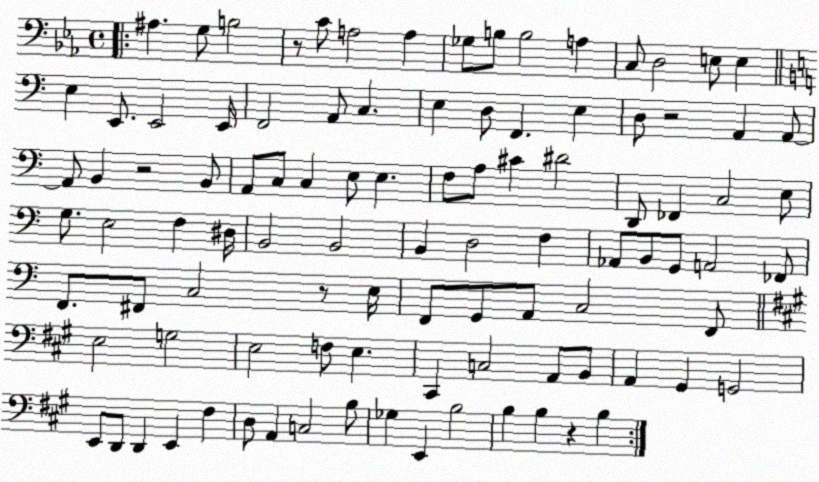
X:1
T:
M:C
L:1/8
K:Eb clef=bass
|: ^A,3 G, =B,4 | z C =A,4 =A,2 | _G, =B, =B,4 =A,2 | C, D,4 =E, =E,2 ||
K:C clef=bass
E,2 E,,3/2 E,,4 E,,/2 | F,,4 A,, C,3 | E,2 D, F,,3 E,2 | D, z4 A,,2 A,,- |
A,, B,,2 z4 B,, | A,, C, C,2 E, E,3 | F, A, ^C2 ^D4 | D,, _F,,2 C,4 E, |
G,3/2 E,4 F,2 ^D,/2 | B,,4 B,,4 | B,,2 D,4 F,2 | _A,, B,, G,, =A,,4 _F,, |
F,,3/2 ^F,, C,4 z E,/2 | F,, G,, A,, C,4 F,, ||
K:A clef=bass
E,4 =G,4 | E,4 =F, E,3 | C,,2 =C,4 A,, B,, | A,,2 G,,2 =G,,4 |
E,, D,, D,,2 E,,2 F,2 | D, A,,2 =C,4 B, | _G,2 E,,2 B,4 | B,2 B,2 z2 B,2 :|